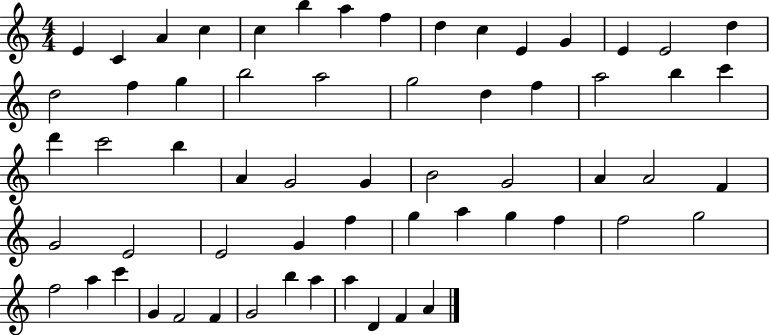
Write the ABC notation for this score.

X:1
T:
M:4/4
L:1/8
K:C
E2 C2 A2 c2 | c2 b2 a2 f2 | d2 c2 E2 G2 | E2 E4 d2 |
d4 f2 g2 | b4 a4 | g4 d2 f2 | a4 b2 c'2 |
d'2 c'4 b2 | A2 G4 G2 | B4 G4 | A2 A4 F2 |
G4 E4 | E4 G2 f2 | g2 a2 g2 f2 | f4 g4 |
f4 a2 c'2 | G2 F4 F2 | G4 b2 a2 | a2 D2 F2 A2 |]